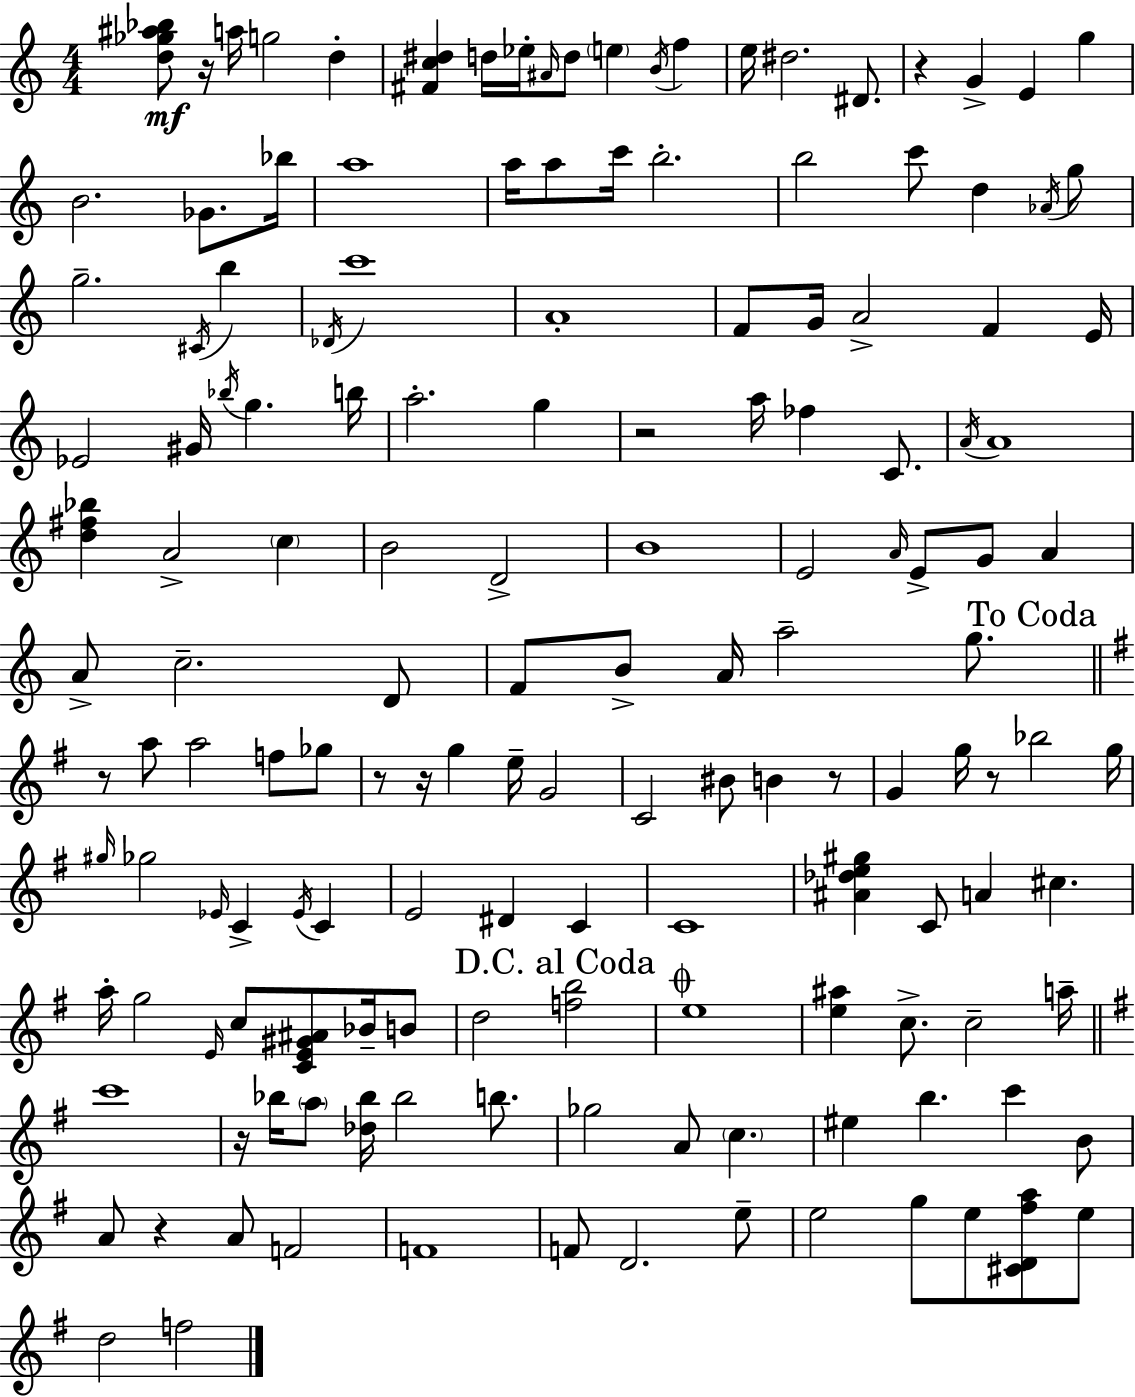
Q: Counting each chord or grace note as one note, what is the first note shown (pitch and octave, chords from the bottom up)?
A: [D5,Gb5,A#5,Bb5]